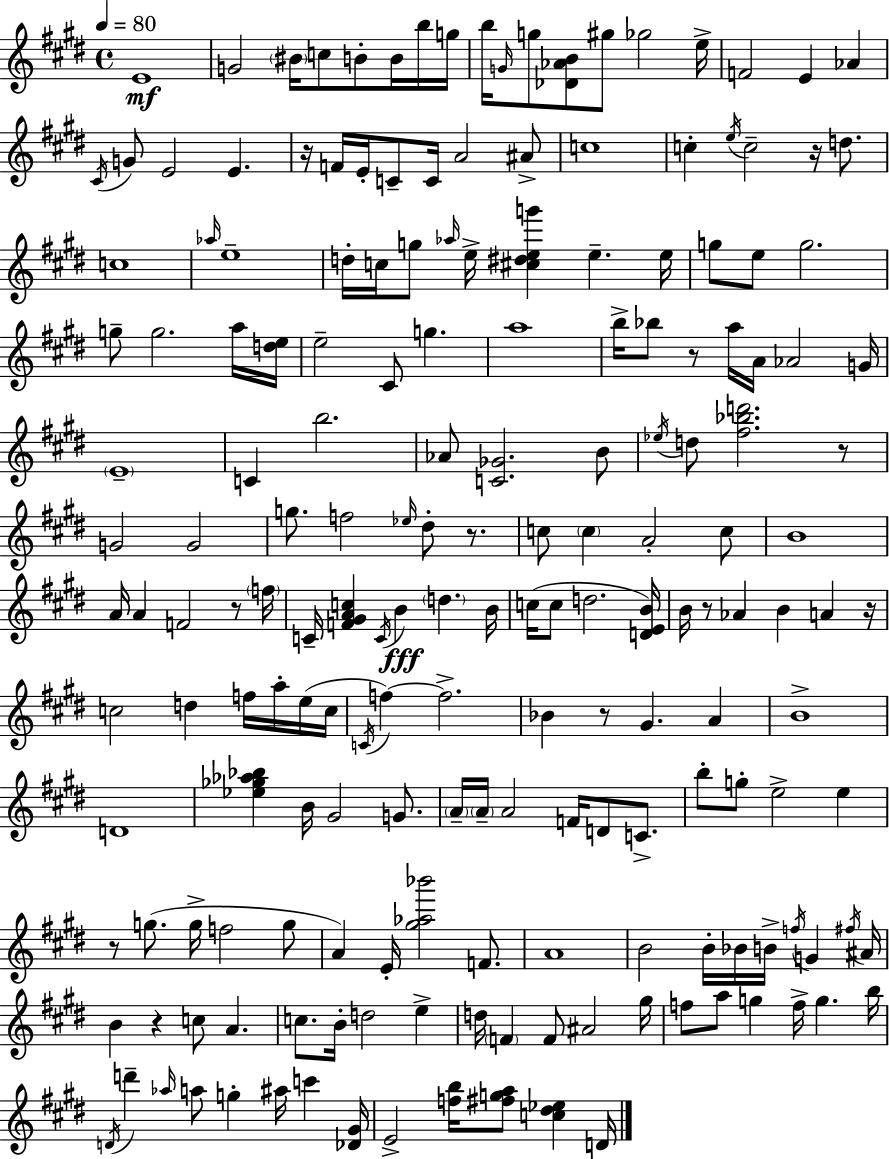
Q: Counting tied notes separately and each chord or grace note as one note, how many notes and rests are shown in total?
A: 186